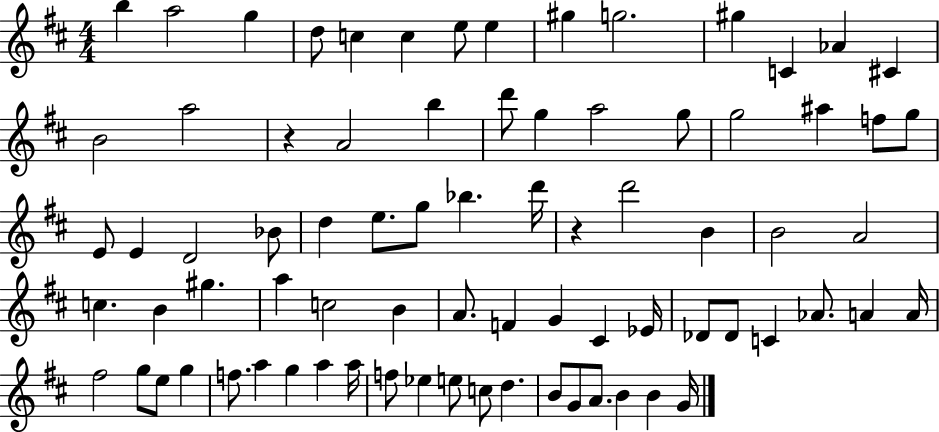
{
  \clef treble
  \numericTimeSignature
  \time 4/4
  \key d \major
  b''4 a''2 g''4 | d''8 c''4 c''4 e''8 e''4 | gis''4 g''2. | gis''4 c'4 aes'4 cis'4 | \break b'2 a''2 | r4 a'2 b''4 | d'''8 g''4 a''2 g''8 | g''2 ais''4 f''8 g''8 | \break e'8 e'4 d'2 bes'8 | d''4 e''8. g''8 bes''4. d'''16 | r4 d'''2 b'4 | b'2 a'2 | \break c''4. b'4 gis''4. | a''4 c''2 b'4 | a'8. f'4 g'4 cis'4 ees'16 | des'8 des'8 c'4 aes'8. a'4 a'16 | \break fis''2 g''8 e''8 g''4 | f''8. a''4 g''4 a''4 a''16 | f''8 ees''4 e''8 c''8 d''4. | b'8 g'8 a'8. b'4 b'4 g'16 | \break \bar "|."
}